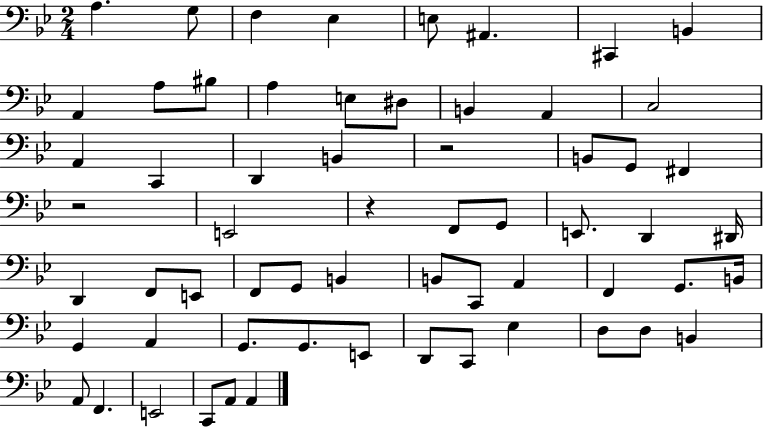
{
  \clef bass
  \numericTimeSignature
  \time 2/4
  \key bes \major
  a4. g8 | f4 ees4 | e8 ais,4. | cis,4 b,4 | \break a,4 a8 bis8 | a4 e8 dis8 | b,4 a,4 | c2 | \break a,4 c,4 | d,4 b,4 | r2 | b,8 g,8 fis,4 | \break r2 | e,2 | r4 f,8 g,8 | e,8. d,4 dis,16 | \break d,4 f,8 e,8 | f,8 g,8 b,4 | b,8 c,8 a,4 | f,4 g,8. b,16 | \break g,4 a,4 | g,8. g,8. e,8 | d,8 c,8 ees4 | d8 d8 b,4 | \break a,8 f,4. | e,2 | c,8 a,8 a,4 | \bar "|."
}